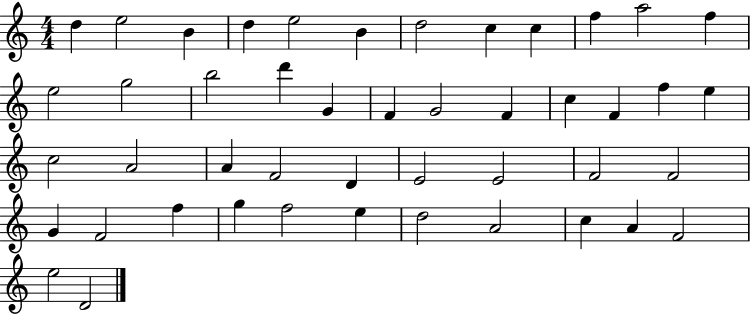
{
  \clef treble
  \numericTimeSignature
  \time 4/4
  \key c \major
  d''4 e''2 b'4 | d''4 e''2 b'4 | d''2 c''4 c''4 | f''4 a''2 f''4 | \break e''2 g''2 | b''2 d'''4 g'4 | f'4 g'2 f'4 | c''4 f'4 f''4 e''4 | \break c''2 a'2 | a'4 f'2 d'4 | e'2 e'2 | f'2 f'2 | \break g'4 f'2 f''4 | g''4 f''2 e''4 | d''2 a'2 | c''4 a'4 f'2 | \break e''2 d'2 | \bar "|."
}